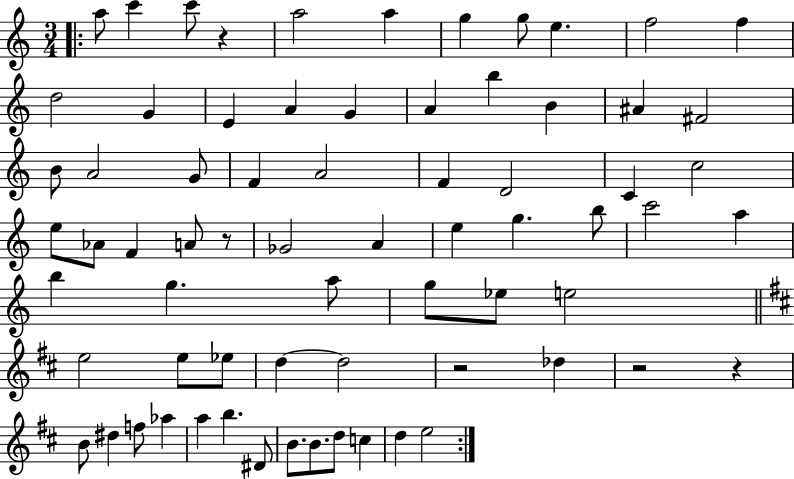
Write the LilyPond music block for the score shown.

{
  \clef treble
  \numericTimeSignature
  \time 3/4
  \key c \major
  \repeat volta 2 { \bar ".|:" a''8 c'''4 c'''8 r4 | a''2 a''4 | g''4 g''8 e''4. | f''2 f''4 | \break d''2 g'4 | e'4 a'4 g'4 | a'4 b''4 b'4 | ais'4 fis'2 | \break b'8 a'2 g'8 | f'4 a'2 | f'4 d'2 | c'4 c''2 | \break e''8 aes'8 f'4 a'8 r8 | ges'2 a'4 | e''4 g''4. b''8 | c'''2 a''4 | \break b''4 g''4. a''8 | g''8 ees''8 e''2 | \bar "||" \break \key d \major e''2 e''8 ees''8 | d''4~ d''2 | r2 des''4 | r2 r4 | \break b'8 dis''4 f''8 aes''4 | a''4 b''4. dis'8 | b'8. b'8. d''8 c''4 | d''4 e''2 | \break }
}